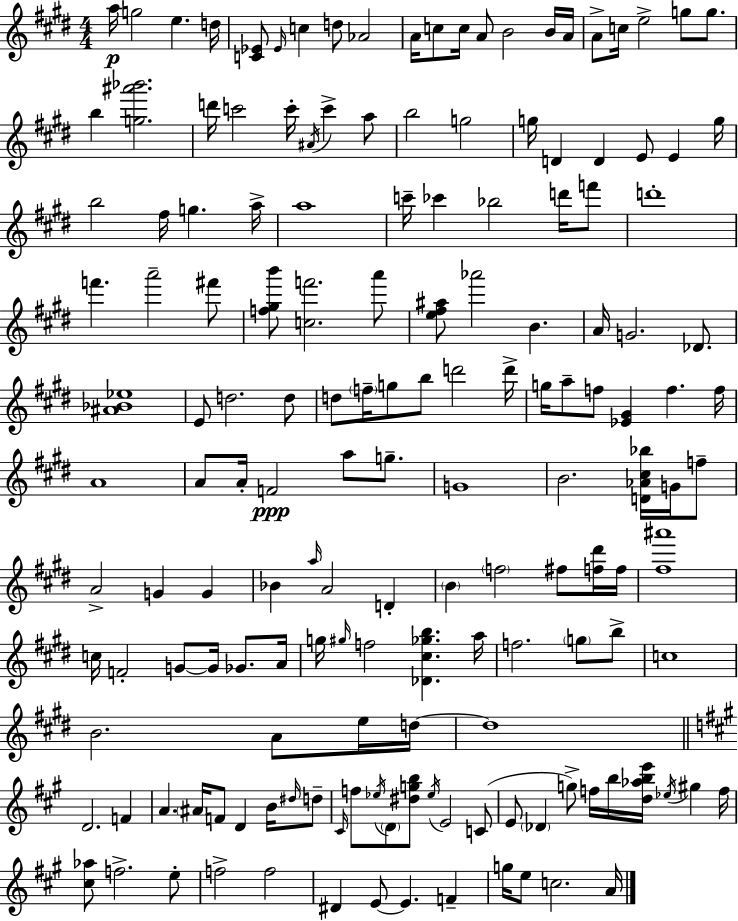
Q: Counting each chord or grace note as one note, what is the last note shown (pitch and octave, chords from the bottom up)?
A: A4